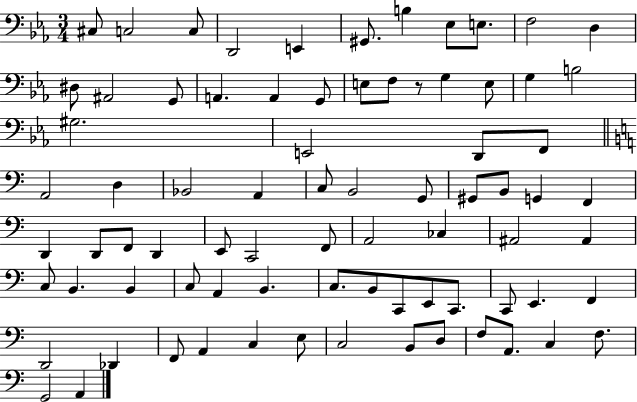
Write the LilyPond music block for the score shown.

{
  \clef bass
  \numericTimeSignature
  \time 3/4
  \key ees \major
  cis8 c2 c8 | d,2 e,4 | gis,8. b4 ees8 e8. | f2 d4 | \break dis8 ais,2 g,8 | a,4. a,4 g,8 | e8 f8 r8 g4 e8 | g4 b2 | \break gis2. | e,2 d,8 f,8 | \bar "||" \break \key c \major a,2 d4 | bes,2 a,4 | c8 b,2 g,8 | gis,8 b,8 g,4 f,4 | \break d,4 d,8 f,8 d,4 | e,8 c,2 f,8 | a,2 ces4 | ais,2 ais,4 | \break c8 b,4. b,4 | c8 a,4 b,4. | c8. b,8 c,8 e,8 c,8. | c,8 e,4. f,4 | \break d,2 des,4 | f,8 a,4 c4 e8 | c2 b,8 d8 | f8 a,8. c4 f8. | \break g,2 a,4 | \bar "|."
}